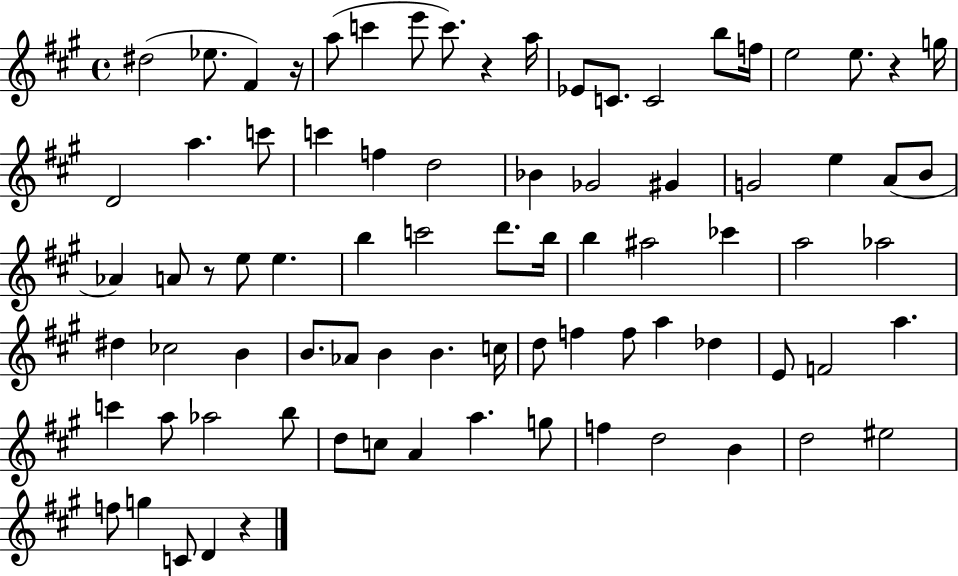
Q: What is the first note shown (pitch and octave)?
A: D#5